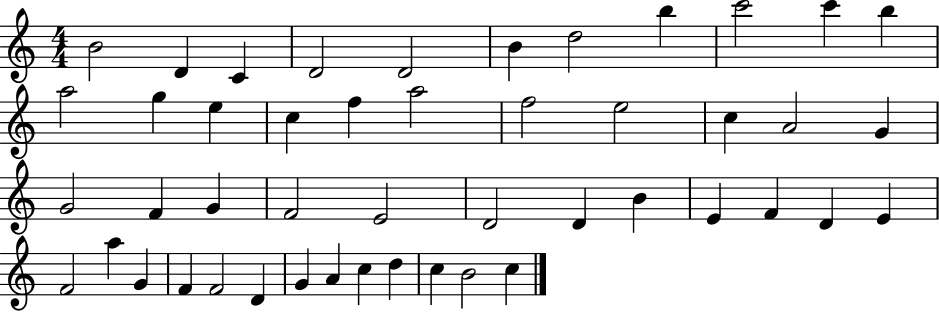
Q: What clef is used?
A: treble